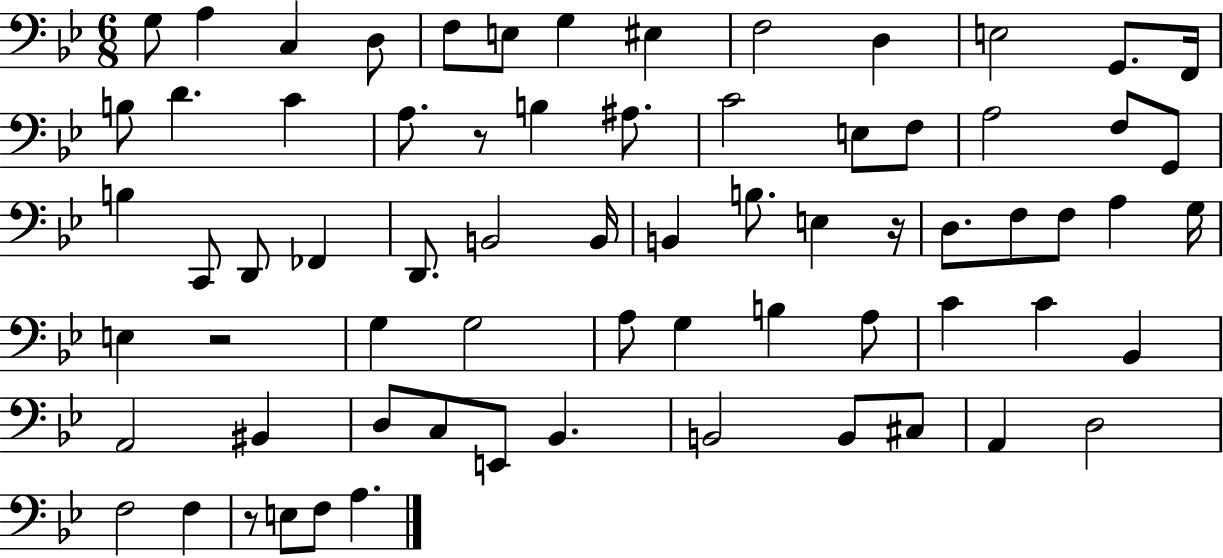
G3/e A3/q C3/q D3/e F3/e E3/e G3/q E#3/q F3/h D3/q E3/h G2/e. F2/s B3/e D4/q. C4/q A3/e. R/e B3/q A#3/e. C4/h E3/e F3/e A3/h F3/e G2/e B3/q C2/e D2/e Fb2/q D2/e. B2/h B2/s B2/q B3/e. E3/q R/s D3/e. F3/e F3/e A3/q G3/s E3/q R/h G3/q G3/h A3/e G3/q B3/q A3/e C4/q C4/q Bb2/q A2/h B#2/q D3/e C3/e E2/e Bb2/q. B2/h B2/e C#3/e A2/q D3/h F3/h F3/q R/e E3/e F3/e A3/q.